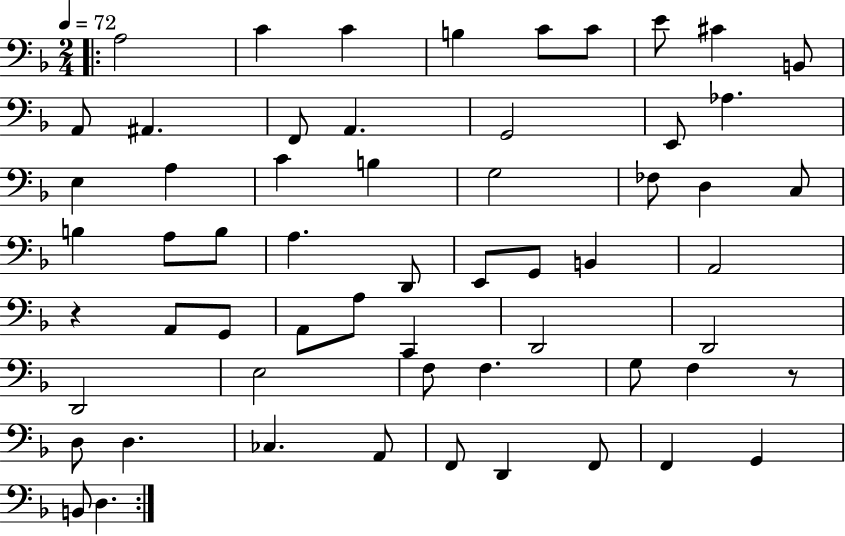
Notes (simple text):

A3/h C4/q C4/q B3/q C4/e C4/e E4/e C#4/q B2/e A2/e A#2/q. F2/e A2/q. G2/h E2/e Ab3/q. E3/q A3/q C4/q B3/q G3/h Fb3/e D3/q C3/e B3/q A3/e B3/e A3/q. D2/e E2/e G2/e B2/q A2/h R/q A2/e G2/e A2/e A3/e C2/q D2/h D2/h D2/h E3/h F3/e F3/q. G3/e F3/q R/e D3/e D3/q. Cb3/q. A2/e F2/e D2/q F2/e F2/q G2/q B2/e D3/q.